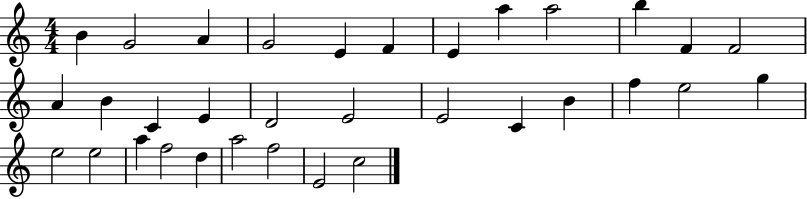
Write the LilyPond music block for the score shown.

{
  \clef treble
  \numericTimeSignature
  \time 4/4
  \key c \major
  b'4 g'2 a'4 | g'2 e'4 f'4 | e'4 a''4 a''2 | b''4 f'4 f'2 | \break a'4 b'4 c'4 e'4 | d'2 e'2 | e'2 c'4 b'4 | f''4 e''2 g''4 | \break e''2 e''2 | a''4 f''2 d''4 | a''2 f''2 | e'2 c''2 | \break \bar "|."
}